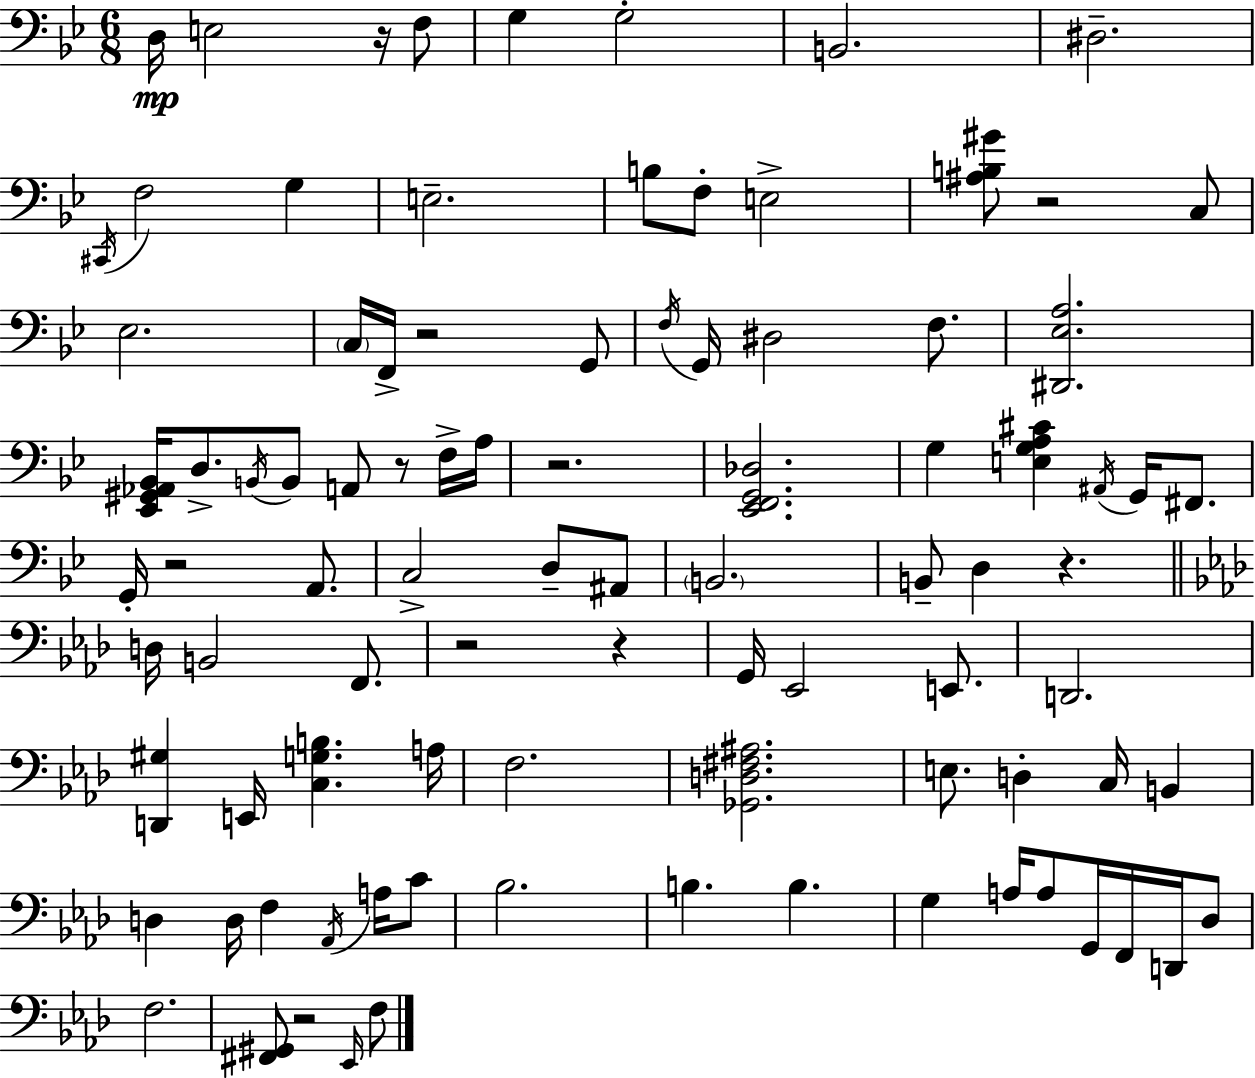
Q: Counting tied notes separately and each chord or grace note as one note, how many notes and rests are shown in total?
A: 93